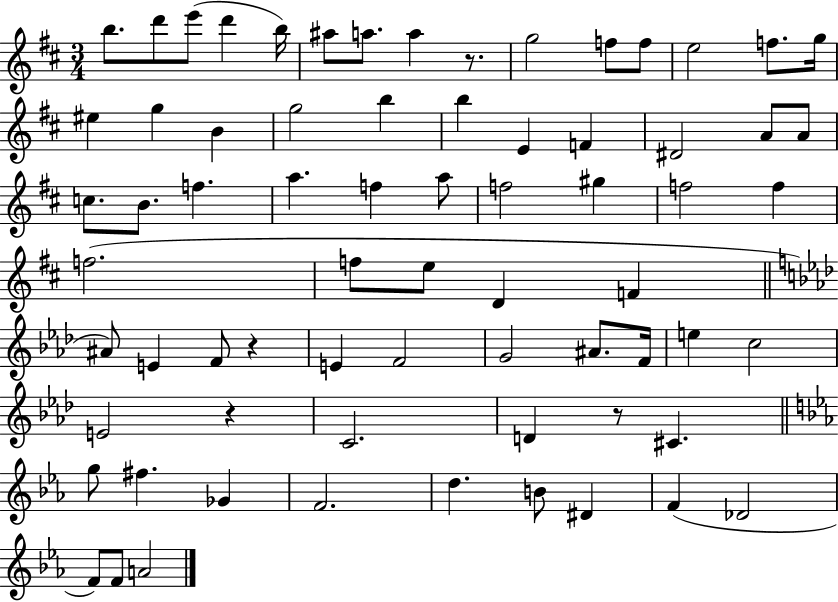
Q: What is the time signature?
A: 3/4